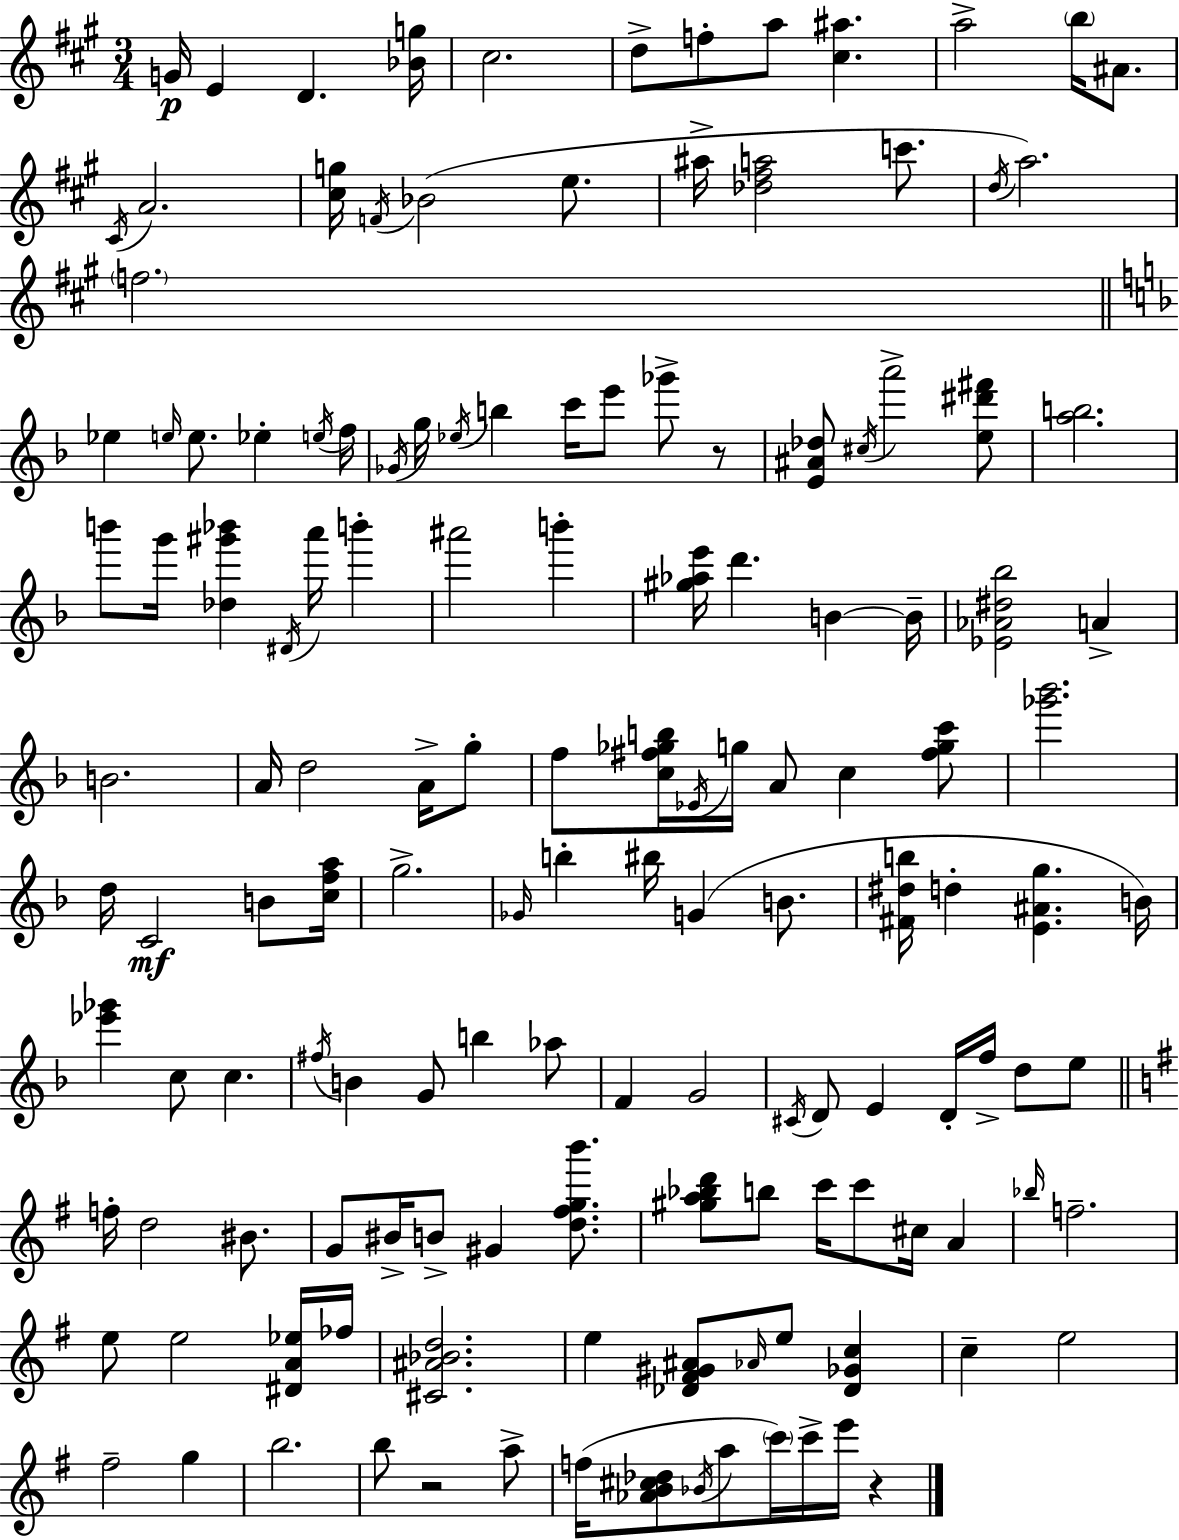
G4/s E4/q D4/q. [Bb4,G5]/s C#5/h. D5/e F5/e A5/e [C#5,A#5]/q. A5/h B5/s A#4/e. {C#4/s} A4/h. [C#5,G5]/s {F4/s} Bb4/h E5/e. A#5/s [Db5,F#5,A5]/h C6/e. {D5/s} A5/h. F5/h. Eb5/q {E5/s} E5/e. Eb5/q {E5/s} F5/s {Gb4/s} G5/s {Eb5/s} B5/q C6/s E6/e Gb6/e R/e [E4,A#4,Db5]/e {C#5/s} A6/h [E5,D#6,F#6]/e [A5,B5]/h. B6/e G6/s [Db5,G#6,Bb6]/q {D#4/s} A6/s B6/q A#6/h B6/q [G#5,Ab5,E6]/s D6/q. B4/q B4/s [Eb4,Ab4,D#5,Bb5]/h A4/q B4/h. A4/s D5/h A4/s G5/e F5/e [C5,F#5,Gb5,B5]/s {Eb4/s} G5/s A4/e C5/q [F#5,G5,C6]/e [Gb6,Bb6]/h. D5/s C4/h B4/e [C5,F5,A5]/s G5/h. {Gb4/s} B5/q B#5/s G4/q B4/e. [F#4,D#5,B5]/s D5/q [E4,A#4,G5]/q. B4/s [Eb6,Gb6]/q C5/e C5/q. {F#5/s} B4/q G4/e B5/q Ab5/e F4/q G4/h {C#4/s} D4/e E4/q D4/s F5/s D5/e E5/e F5/s D5/h B#4/e. G4/e B#4/s B4/e G#4/q [D5,F#5,G5,B6]/e. [G#5,A5,Bb5,D6]/e B5/e C6/s C6/e C#5/s A4/q {Bb5/s} F5/h. E5/e E5/h [D#4,A4,Eb5]/s Fb5/s [C#4,A#4,Bb4,D5]/h. E5/q [Db4,F#4,G#4,A#4]/e {Ab4/s} E5/e [Db4,Gb4,C5]/q C5/q E5/h F#5/h G5/q B5/h. B5/e R/h A5/e F5/s [Ab4,B4,C#5,Db5]/e {Bb4/s} A5/e C6/s C6/s E6/s R/q